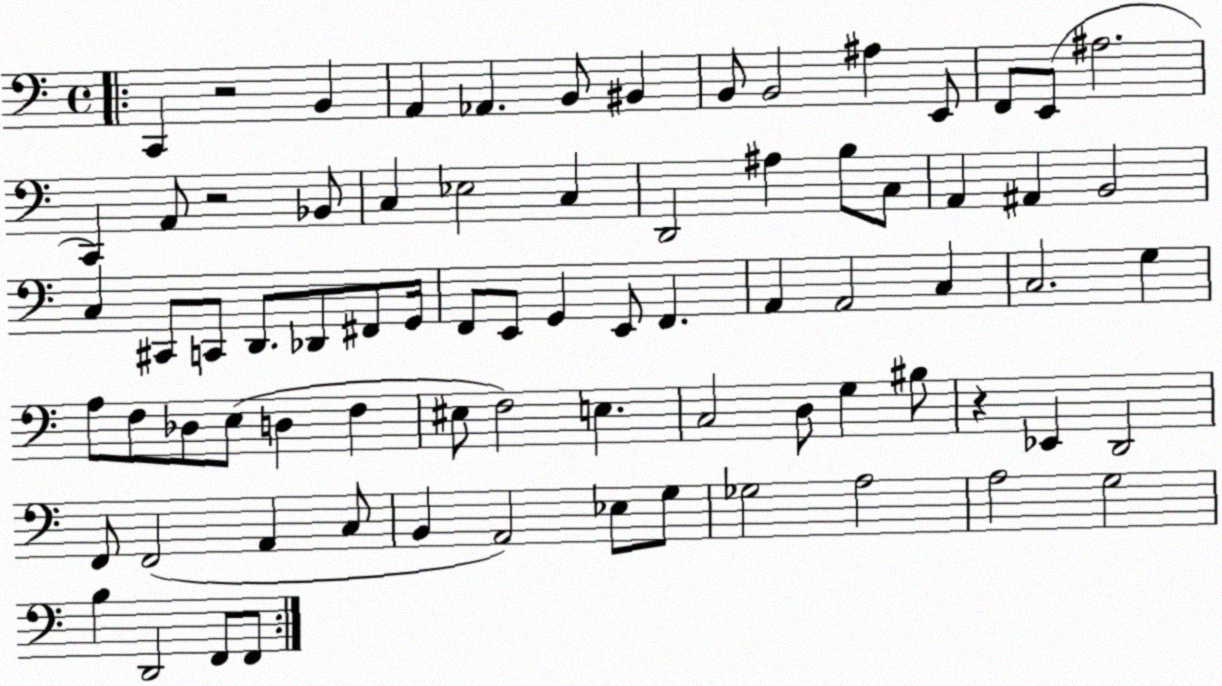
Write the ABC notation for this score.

X:1
T:
M:C
L:1/8
K:C clef=bass
|: C,,2 z4 B,,2 | A,,2 _A,,3 B,, ^B,,2 | B,, B,,4 ^A,2 E,, | F,, (E,, ^A,6 |
C,,2) A,, z4 _B,, | C,2 _E,4 C,2 | D,,4 ^A,2 B, C, | A,,2 ^A,,2 B,,4 |
C,2 ^C,, =C,, D,,3/2 _D,, ^F,, G,,/2 | F,, E,, G,,2 E,, F,,3 | A,,2 A,,4 C,2 | C,6 G,2 |
A, F, _D, (E, =D,2 F,2 | ^E, F,4) =E,3 | C,4 D, G,2 ^B, | z2 _E,,2 D,,4 |
F,, (F,,4 A,,2 C, | B,,2 A,,4) _E, G, | _G,4 A,4 | A,4 G,4 |
B,2 D,,4 F,, F,, :|